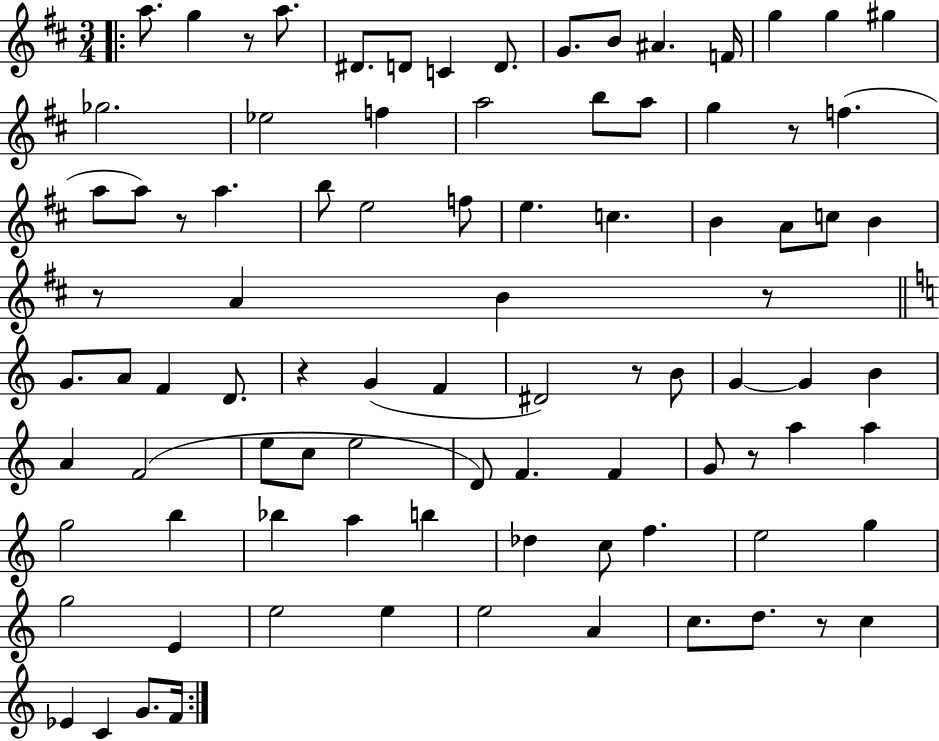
{
  \clef treble
  \numericTimeSignature
  \time 3/4
  \key d \major
  \repeat volta 2 { \bar ".|:" a''8. g''4 r8 a''8. | dis'8. d'8 c'4 d'8. | g'8. b'8 ais'4. f'16 | g''4 g''4 gis''4 | \break ges''2. | ees''2 f''4 | a''2 b''8 a''8 | g''4 r8 f''4.( | \break a''8 a''8) r8 a''4. | b''8 e''2 f''8 | e''4. c''4. | b'4 a'8 c''8 b'4 | \break r8 a'4 b'4 r8 | \bar "||" \break \key c \major g'8. a'8 f'4 d'8. | r4 g'4( f'4 | dis'2) r8 b'8 | g'4~ g'4 b'4 | \break a'4 f'2( | e''8 c''8 e''2 | d'8) f'4. f'4 | g'8 r8 a''4 a''4 | \break g''2 b''4 | bes''4 a''4 b''4 | des''4 c''8 f''4. | e''2 g''4 | \break g''2 e'4 | e''2 e''4 | e''2 a'4 | c''8. d''8. r8 c''4 | \break ees'4 c'4 g'8. f'16 | }
}